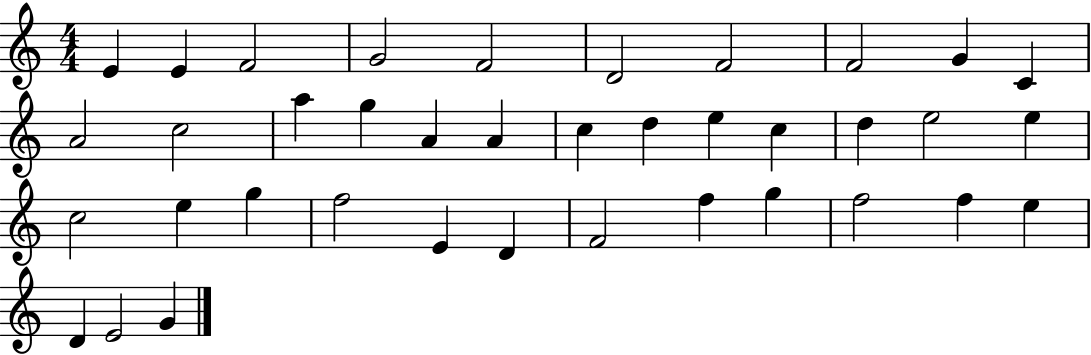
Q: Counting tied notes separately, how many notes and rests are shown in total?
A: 38